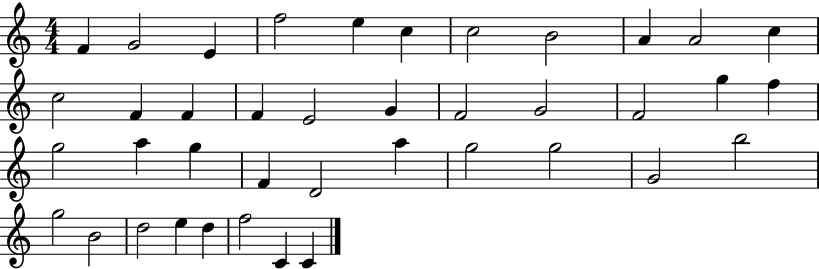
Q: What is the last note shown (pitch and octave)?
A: C4